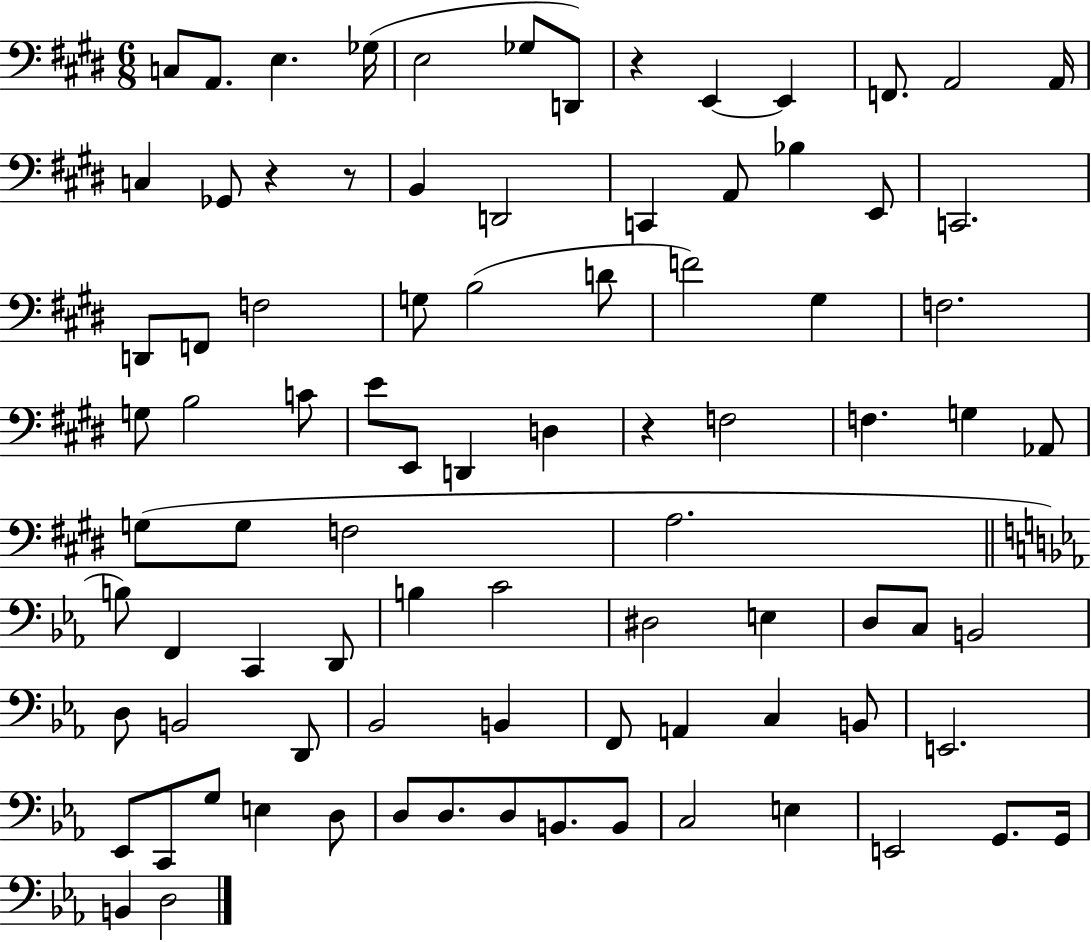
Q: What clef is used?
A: bass